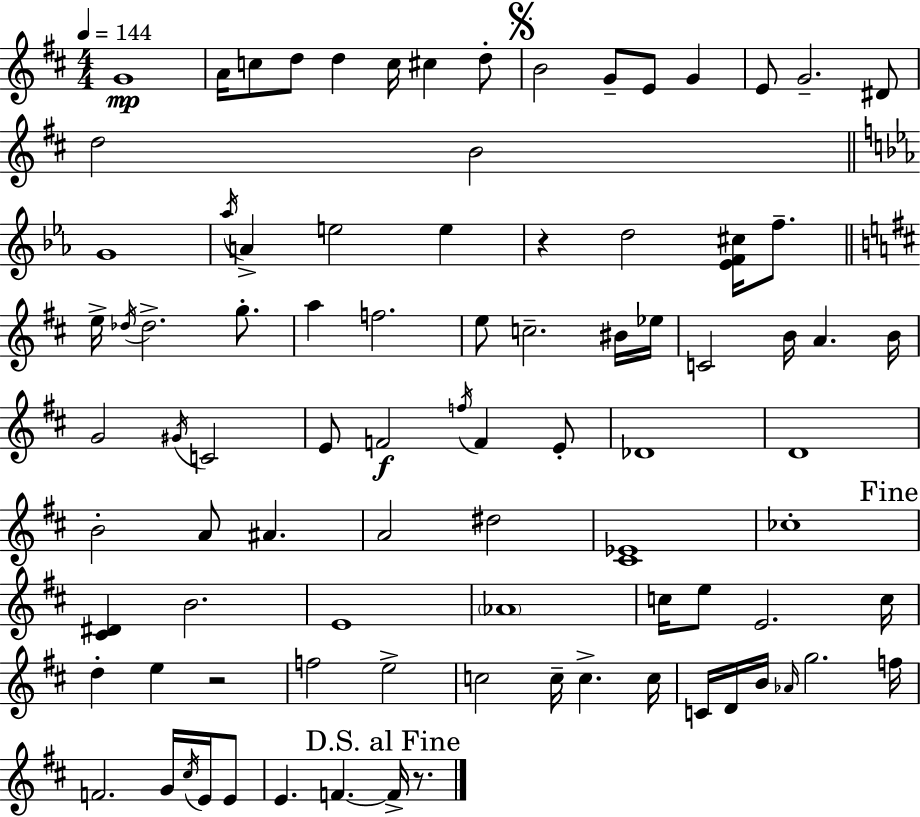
{
  \clef treble
  \numericTimeSignature
  \time 4/4
  \key d \major
  \tempo 4 = 144
  g'1\mp | a'16 c''8 d''8 d''4 c''16 cis''4 d''8-. | \mark \markup { \musicglyph "scripts.segno" } b'2 g'8-- e'8 g'4 | e'8 g'2.-- dis'8 | \break d''2 b'2 | \bar "||" \break \key c \minor g'1 | \acciaccatura { aes''16 } a'4-> e''2 e''4 | r4 d''2 <ees' f' cis''>16 f''8.-- | \bar "||" \break \key d \major e''16-> \acciaccatura { des''16 } des''2.-> g''8.-. | a''4 f''2. | e''8 c''2.-- bis'16 ees''16 | c'2 b'16 a'4. b'16 | \break g'2 \acciaccatura { gis'16 } c'2 | e'8 f'2\f \acciaccatura { f''16 } f'4 e'8-. | des'1 | d'1 | \break b'2-. a'8 ais'4. | a'2 dis''2 | <cis' ees'>1 | ces''1-. | \break \once \override Score.RehearsalMark.break-visibility = #begin-of-line-invisible \once \override Score.RehearsalMark.self-alignment-X = #RIGHT \mark "Fine" <cis' dis'>4 b'2. | e'1 | \parenthesize aes'1 | c''16 e''8 e'2. c''16 | \break d''4-. e''4 r2 | f''2 e''2-> | c''2 c''16-- c''4.-> c''16 | c'16 d'16 b'16 \grace { aes'16 } g''2. f''16 | \break f'2. g'16 \acciaccatura { cis''16 } e'16 e'8 | e'4. f'4.~ f'16-> r8. | \once \override Score.RehearsalMark.break-visibility = #begin-of-line-invisible \once \override Score.RehearsalMark.self-alignment-X = #RIGHT \mark "D.S. al Fine" \bar "|."
}